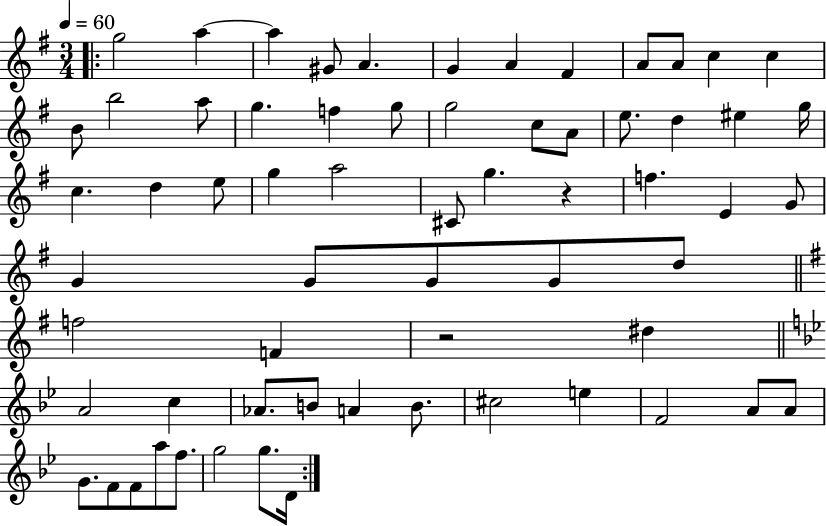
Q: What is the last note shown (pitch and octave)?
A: D4